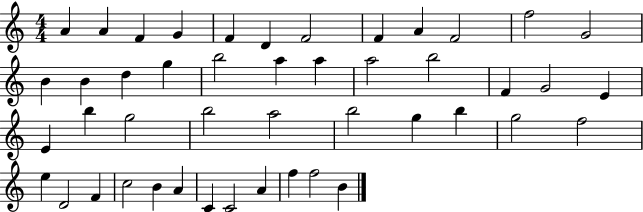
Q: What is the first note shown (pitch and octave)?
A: A4